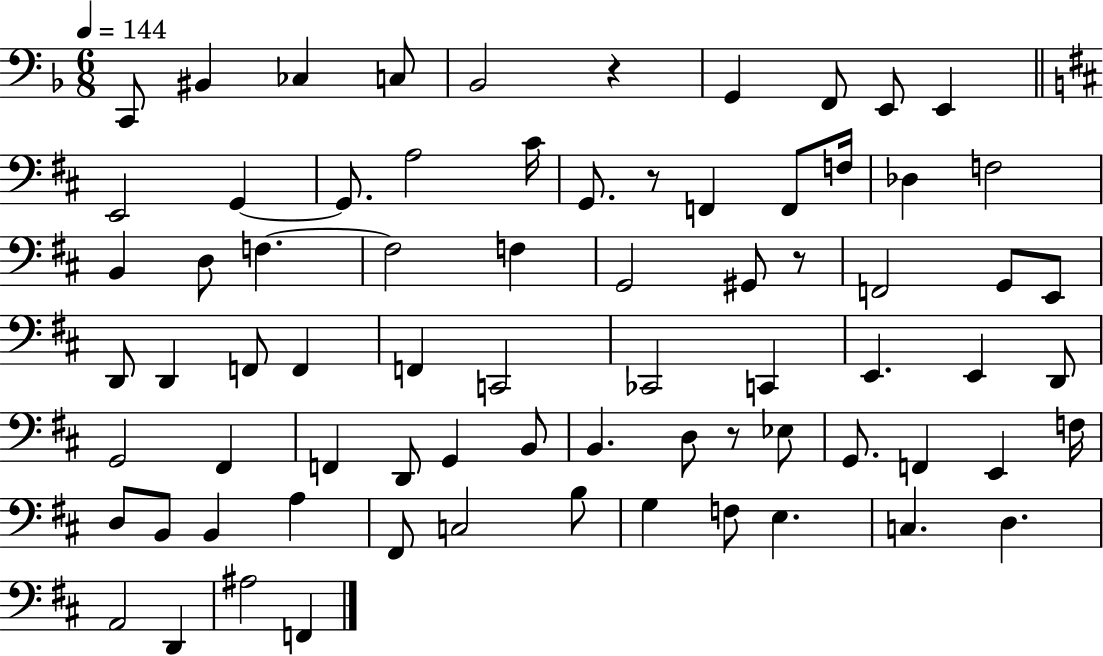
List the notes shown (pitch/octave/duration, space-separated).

C2/e B#2/q Cb3/q C3/e Bb2/h R/q G2/q F2/e E2/e E2/q E2/h G2/q G2/e. A3/h C#4/s G2/e. R/e F2/q F2/e F3/s Db3/q F3/h B2/q D3/e F3/q. F3/h F3/q G2/h G#2/e R/e F2/h G2/e E2/e D2/e D2/q F2/e F2/q F2/q C2/h Cb2/h C2/q E2/q. E2/q D2/e G2/h F#2/q F2/q D2/e G2/q B2/e B2/q. D3/e R/e Eb3/e G2/e. F2/q E2/q F3/s D3/e B2/e B2/q A3/q F#2/e C3/h B3/e G3/q F3/e E3/q. C3/q. D3/q. A2/h D2/q A#3/h F2/q